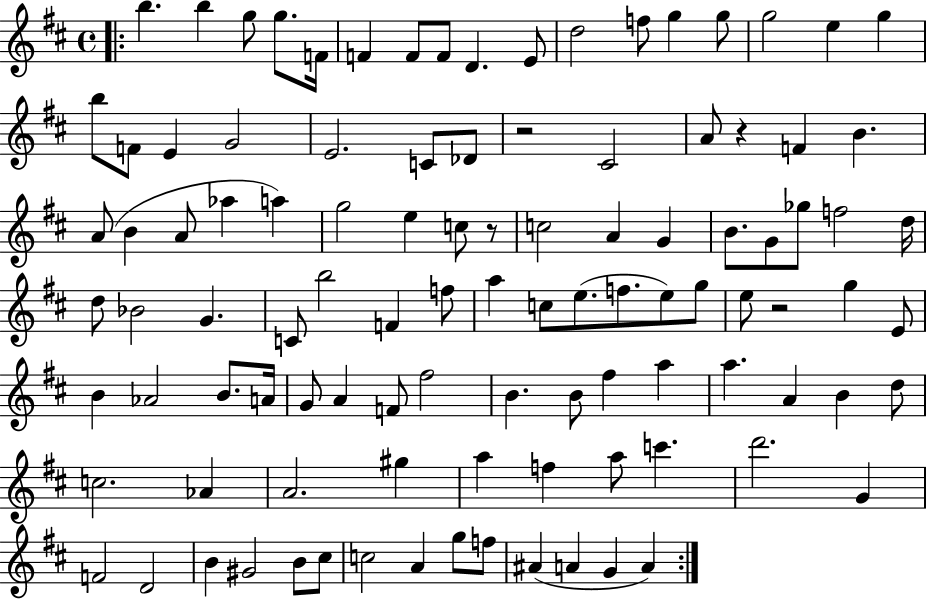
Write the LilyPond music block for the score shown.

{
  \clef treble
  \time 4/4
  \defaultTimeSignature
  \key d \major
  \repeat volta 2 { \bar ".|:" b''4. b''4 g''8 g''8. f'16 | f'4 f'8 f'8 d'4. e'8 | d''2 f''8 g''4 g''8 | g''2 e''4 g''4 | \break b''8 f'8 e'4 g'2 | e'2. c'8 des'8 | r2 cis'2 | a'8 r4 f'4 b'4. | \break a'8( b'4 a'8 aes''4 a''4) | g''2 e''4 c''8 r8 | c''2 a'4 g'4 | b'8. g'8 ges''8 f''2 d''16 | \break d''8 bes'2 g'4. | c'8 b''2 f'4 f''8 | a''4 c''8 e''8.( f''8. e''8) g''8 | e''8 r2 g''4 e'8 | \break b'4 aes'2 b'8. a'16 | g'8 a'4 f'8 fis''2 | b'4. b'8 fis''4 a''4 | a''4. a'4 b'4 d''8 | \break c''2. aes'4 | a'2. gis''4 | a''4 f''4 a''8 c'''4. | d'''2. g'4 | \break f'2 d'2 | b'4 gis'2 b'8 cis''8 | c''2 a'4 g''8 f''8 | ais'4( a'4 g'4 a'4) | \break }
}